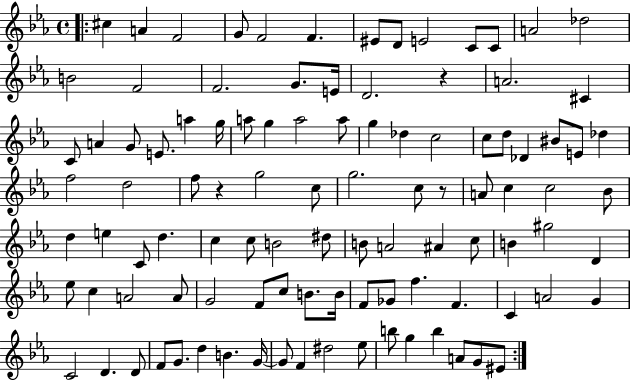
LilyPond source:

{
  \clef treble
  \time 4/4
  \defaultTimeSignature
  \key ees \major
  \repeat volta 2 { \bar ".|:" cis''4 a'4 f'2 | g'8 f'2 f'4. | eis'8 d'8 e'2 c'8 c'8 | a'2 des''2 | \break b'2 f'2 | f'2. g'8. e'16 | d'2. r4 | a'2. cis'4 | \break c'8 a'4 g'8 e'8. a''4 g''16 | a''8 g''4 a''2 a''8 | g''4 des''4 c''2 | c''8 d''8 des'4 bis'8 e'8 des''4 | \break f''2 d''2 | f''8 r4 g''2 c''8 | g''2. c''8 r8 | a'8 c''4 c''2 bes'8 | \break d''4 e''4 c'8 d''4. | c''4 c''8 b'2 dis''8 | b'8 a'2 ais'4 c''8 | b'4 gis''2 d'4 | \break ees''8 c''4 a'2 a'8 | g'2 f'8 c''8 b'8. b'16 | f'8 ges'8 f''4. f'4. | c'4 a'2 g'4 | \break c'2 d'4. d'8 | f'8 g'8. d''4 b'4. g'16~ | g'8 f'4 dis''2 ees''8 | b''8 g''4 b''4 a'8 g'8 eis'8 | \break }
}